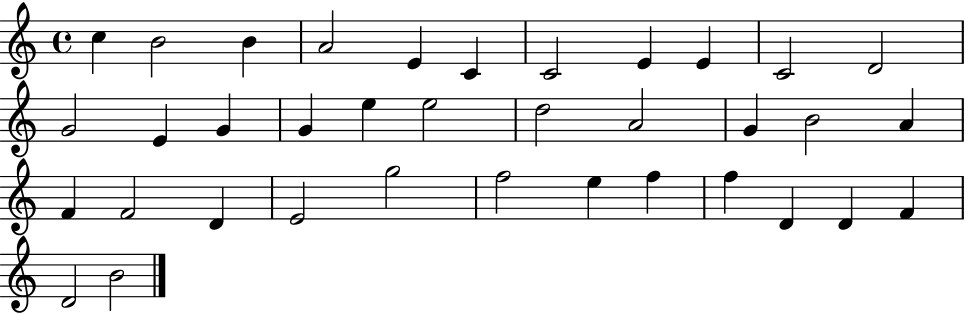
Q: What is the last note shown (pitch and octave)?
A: B4